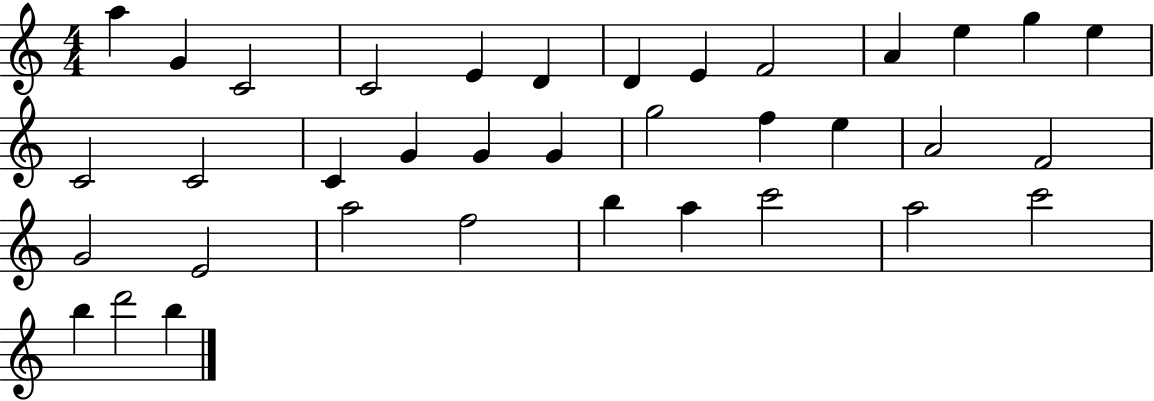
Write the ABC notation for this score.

X:1
T:
M:4/4
L:1/8
K:C
a2 G2 C4 | C4 E2 D2 | D2 E2 F4 | A2 e2 g2 e2 |
C4 C4 | C2 G2 G2 G2 | g4 f2 e2 | A4 F4 |
G4 E4 | a4 f4 | b2 a2 c'4 | a4 c'4 |
b2 d'4 b2 |]